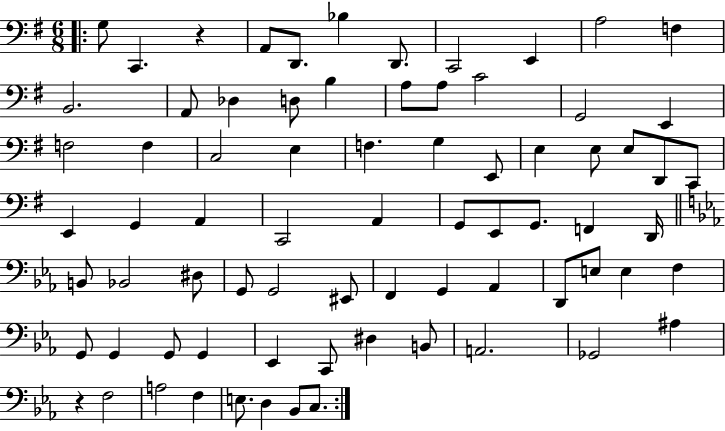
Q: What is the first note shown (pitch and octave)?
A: G3